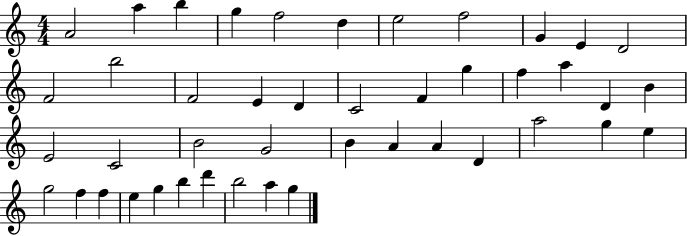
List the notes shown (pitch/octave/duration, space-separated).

A4/h A5/q B5/q G5/q F5/h D5/q E5/h F5/h G4/q E4/q D4/h F4/h B5/h F4/h E4/q D4/q C4/h F4/q G5/q F5/q A5/q D4/q B4/q E4/h C4/h B4/h G4/h B4/q A4/q A4/q D4/q A5/h G5/q E5/q G5/h F5/q F5/q E5/q G5/q B5/q D6/q B5/h A5/q G5/q